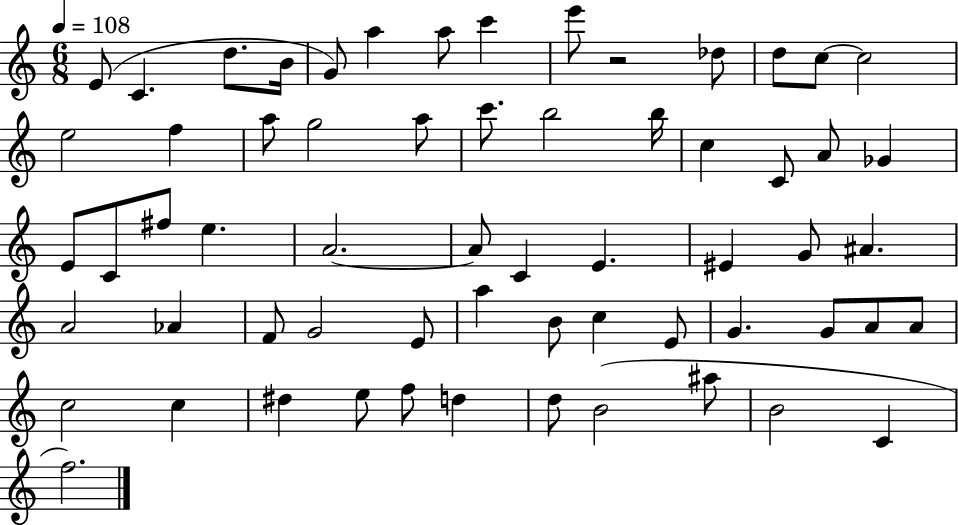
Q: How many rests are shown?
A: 1